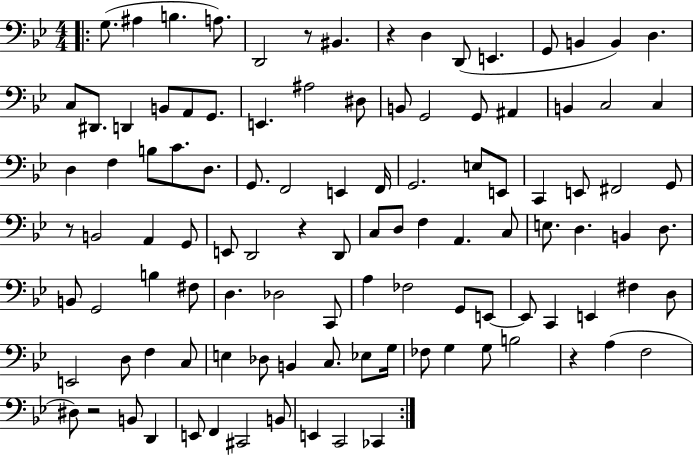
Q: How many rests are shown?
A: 6